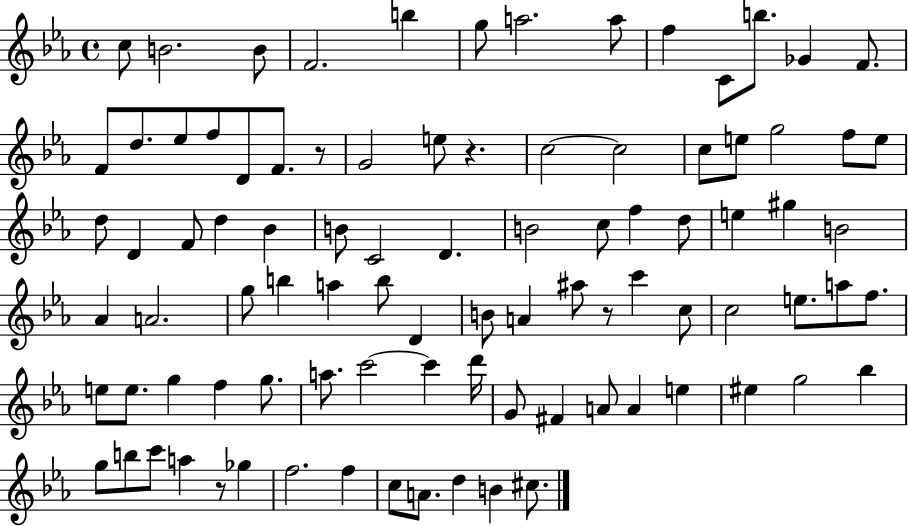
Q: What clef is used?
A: treble